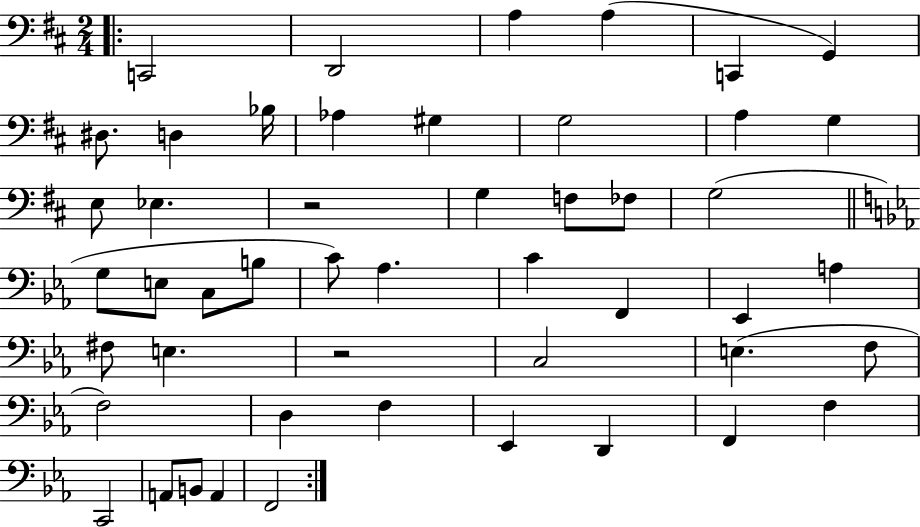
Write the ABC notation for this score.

X:1
T:
M:2/4
L:1/8
K:D clef=bass
|: =C,,4 | D,,4 | A,2 (A,2 | =C,,2 G,,2) |
^D,3/2 =D,2 _B,/2 | _A,2 ^G,2 | G,4 | A,2 G,2 |
E, _E,3 | z4 | G,2 =F, _F, | (G,4 ||
K:Eb clef=bass
G, =E, C, =B, | C) A,3 | C2 F,,2 | E,,2 =A,2 |
^F, =E,3 | z4 | C,4 | (=E,3 F, |
F,4) | D,2 F,2 | E,,2 D,,2 | F,,2 F,2 |
C,,4 | =A,, =B,, =A,,2 | F,,4 :|